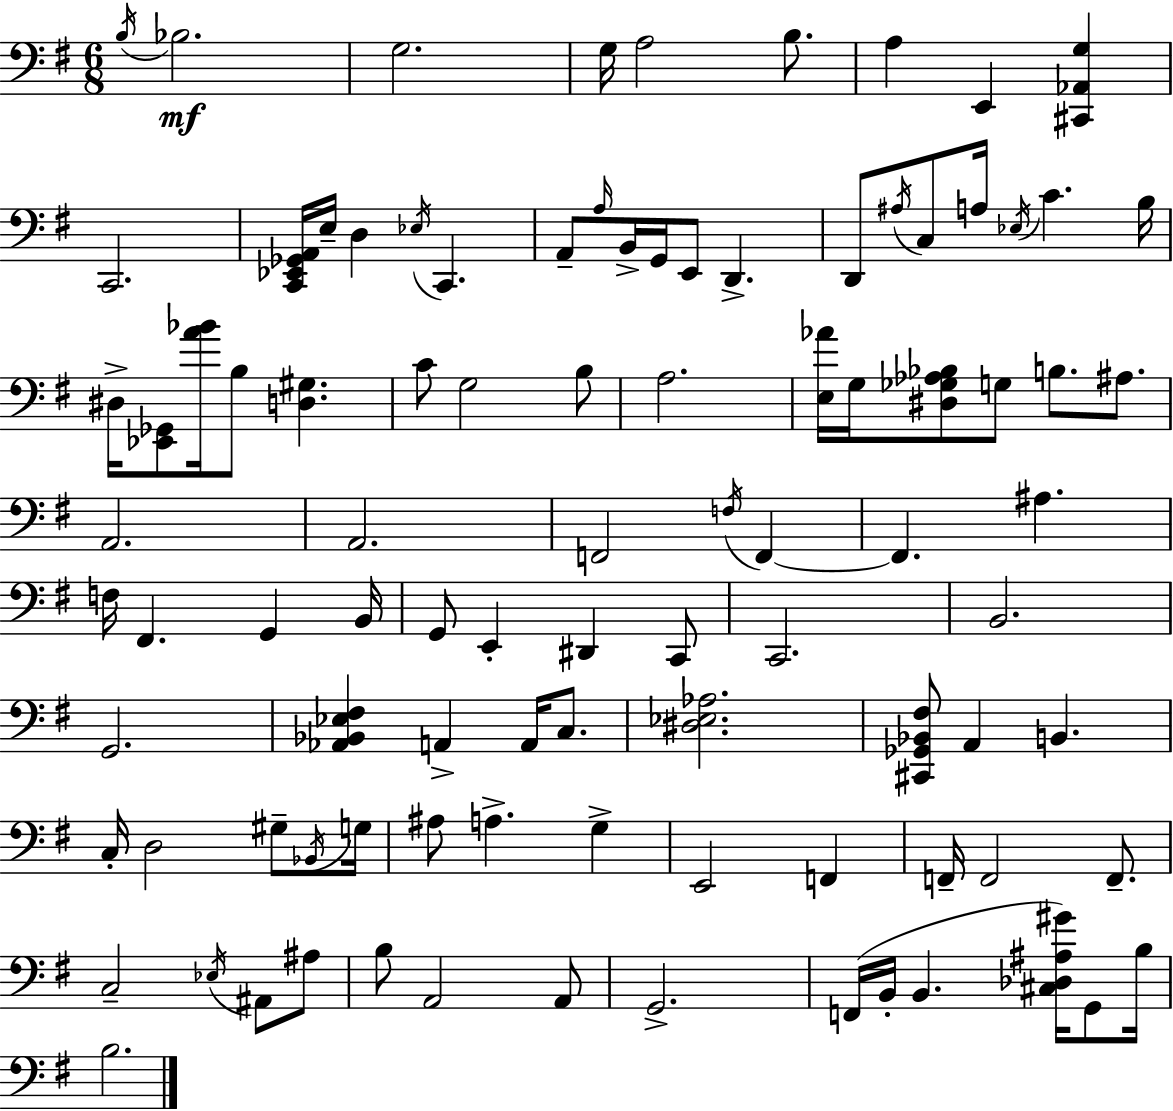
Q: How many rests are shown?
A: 0